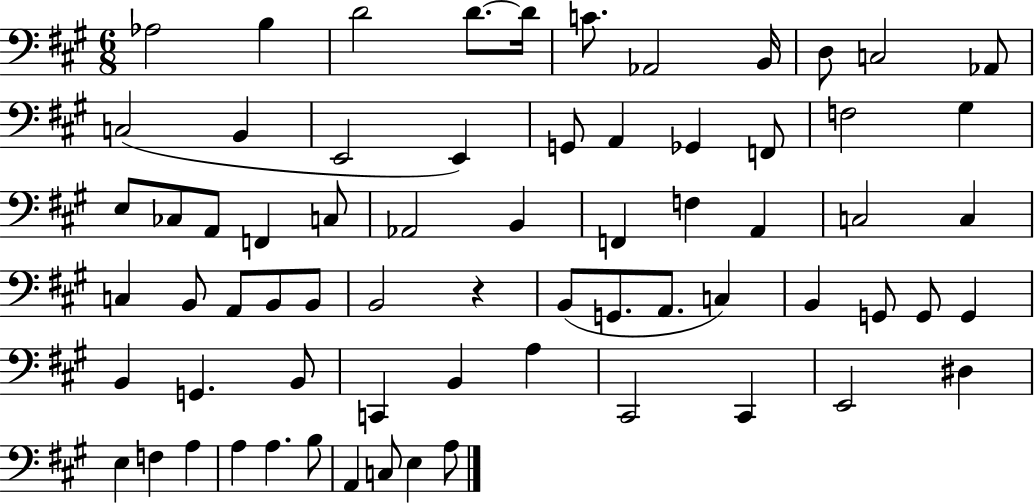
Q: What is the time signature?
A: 6/8